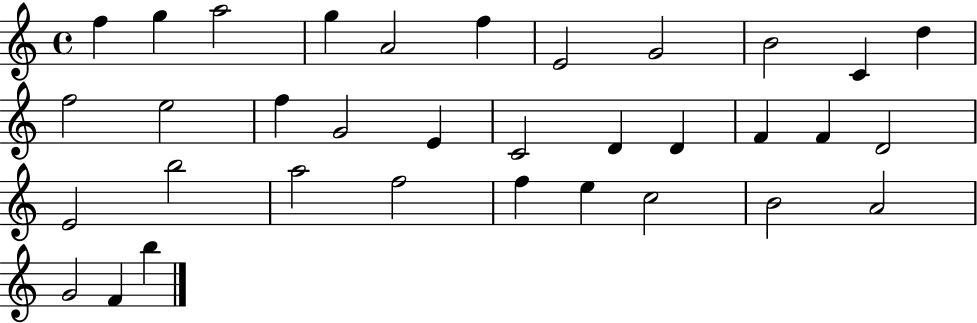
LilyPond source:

{
  \clef treble
  \time 4/4
  \defaultTimeSignature
  \key c \major
  f''4 g''4 a''2 | g''4 a'2 f''4 | e'2 g'2 | b'2 c'4 d''4 | \break f''2 e''2 | f''4 g'2 e'4 | c'2 d'4 d'4 | f'4 f'4 d'2 | \break e'2 b''2 | a''2 f''2 | f''4 e''4 c''2 | b'2 a'2 | \break g'2 f'4 b''4 | \bar "|."
}